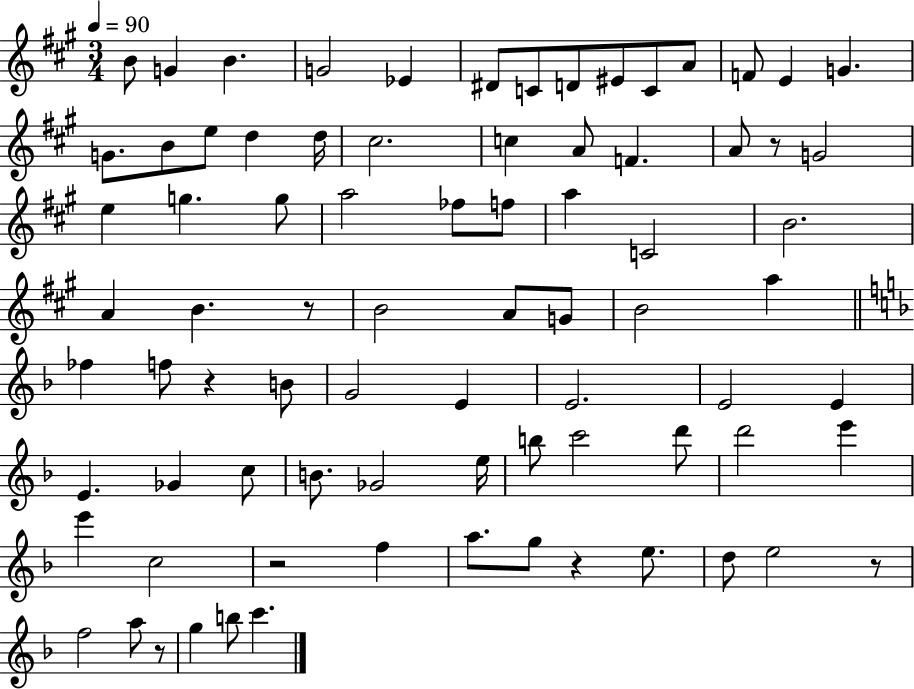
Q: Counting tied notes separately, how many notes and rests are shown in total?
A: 80